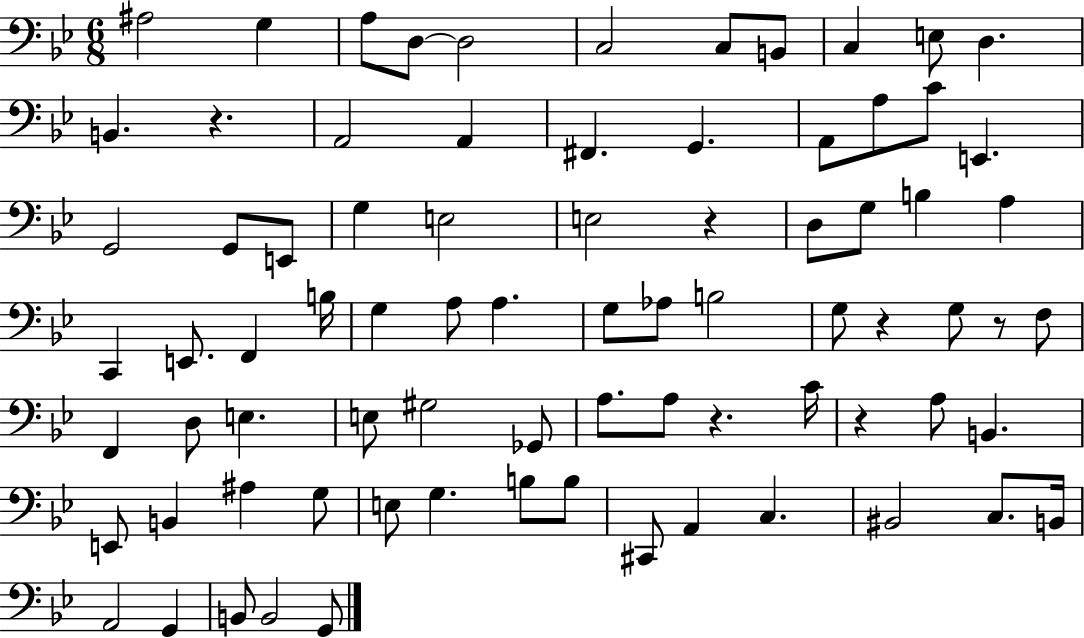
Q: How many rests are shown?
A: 6